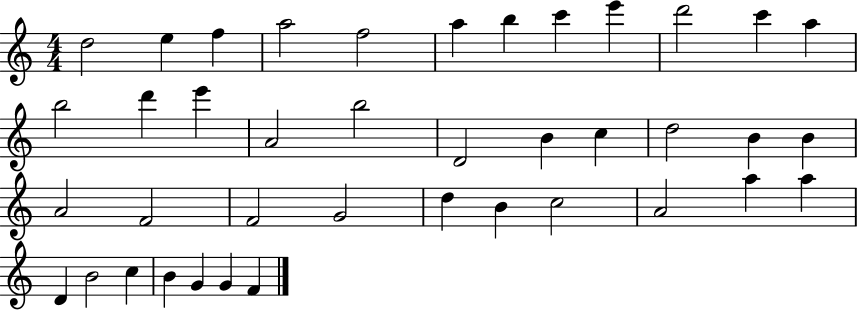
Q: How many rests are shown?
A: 0